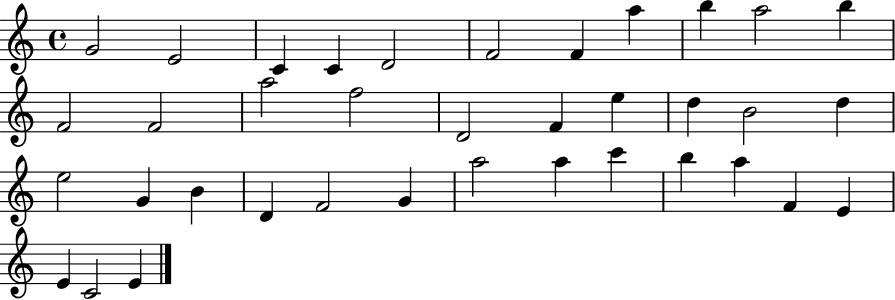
{
  \clef treble
  \time 4/4
  \defaultTimeSignature
  \key c \major
  g'2 e'2 | c'4 c'4 d'2 | f'2 f'4 a''4 | b''4 a''2 b''4 | \break f'2 f'2 | a''2 f''2 | d'2 f'4 e''4 | d''4 b'2 d''4 | \break e''2 g'4 b'4 | d'4 f'2 g'4 | a''2 a''4 c'''4 | b''4 a''4 f'4 e'4 | \break e'4 c'2 e'4 | \bar "|."
}